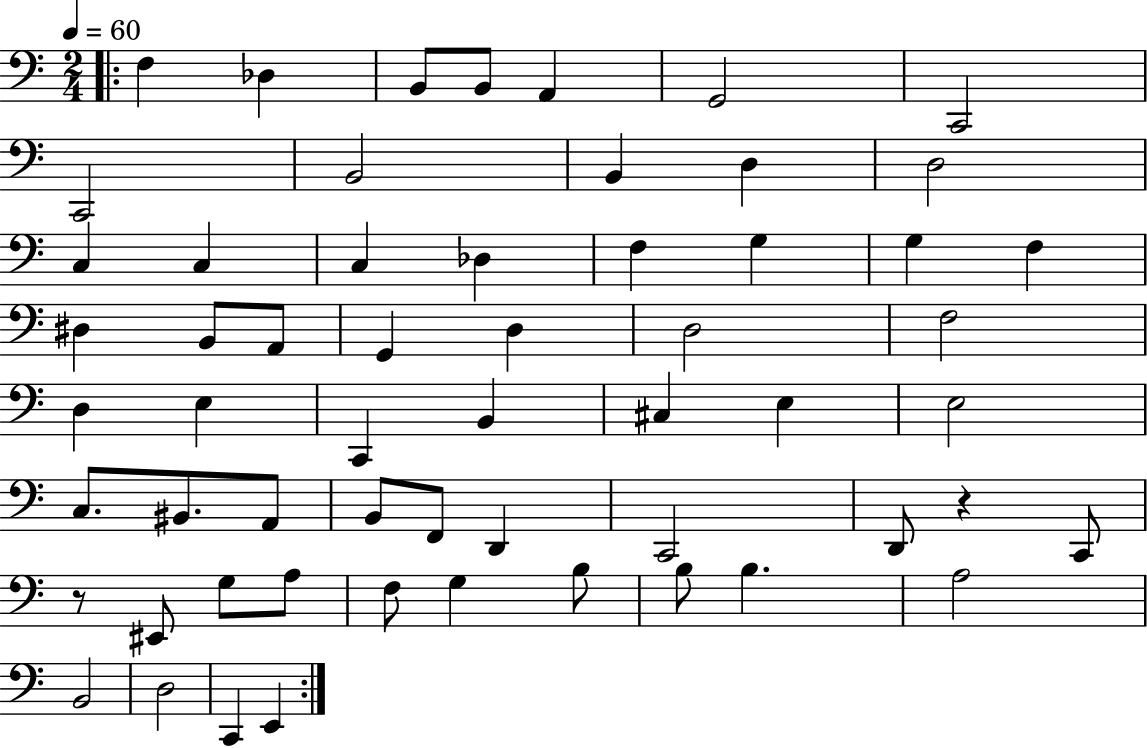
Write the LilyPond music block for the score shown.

{
  \clef bass
  \numericTimeSignature
  \time 2/4
  \key c \major
  \tempo 4 = 60
  \repeat volta 2 { \bar ".|:" f4 des4 | b,8 b,8 a,4 | g,2 | c,2 | \break c,2 | b,2 | b,4 d4 | d2 | \break c4 c4 | c4 des4 | f4 g4 | g4 f4 | \break dis4 b,8 a,8 | g,4 d4 | d2 | f2 | \break d4 e4 | c,4 b,4 | cis4 e4 | e2 | \break c8. bis,8. a,8 | b,8 f,8 d,4 | c,2 | d,8 r4 c,8 | \break r8 eis,8 g8 a8 | f8 g4 b8 | b8 b4. | a2 | \break b,2 | d2 | c,4 e,4 | }
}